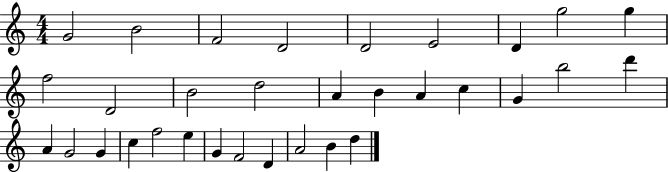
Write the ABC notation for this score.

X:1
T:
M:4/4
L:1/8
K:C
G4 B4 | F4 D4 | D4 E4 | D2 g4 g2 |
f4 D4 | B4 d4 | A2 B2 A2 c2 | G2 b4 d'2 |
A2 G4 G2 | c2 f4 e2 | G2 F4 D2 | A4 B2 d2 |]